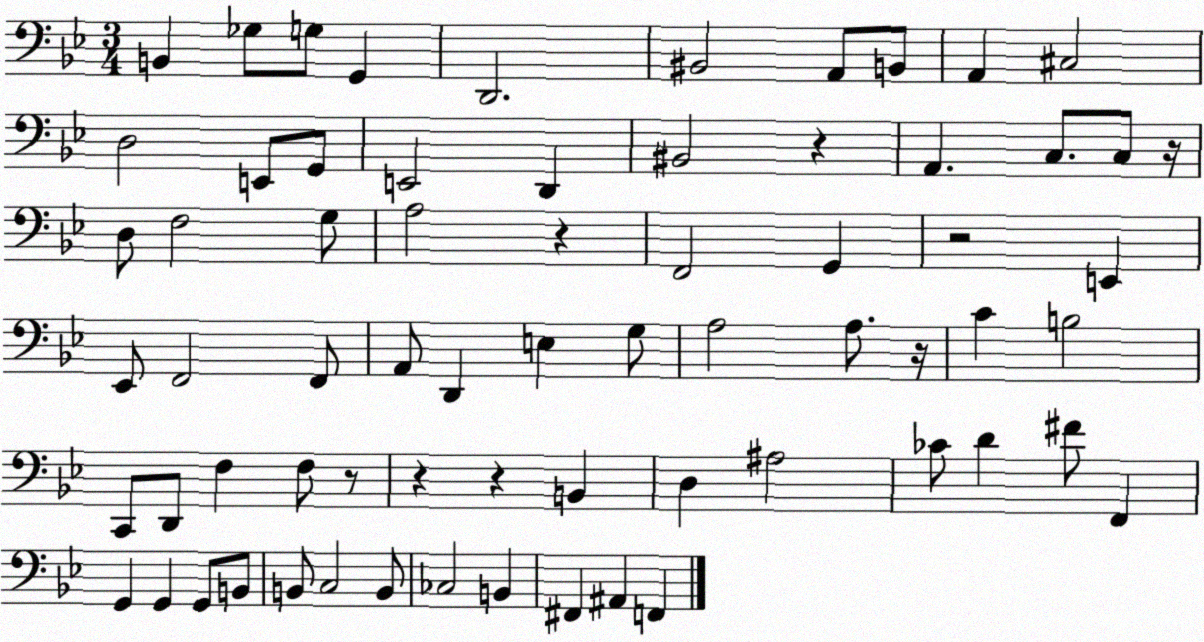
X:1
T:
M:3/4
L:1/8
K:Bb clef=bass
=B,,2 _G, =G, =G,,2 | D,,6 | ^B,,4 A,, =B,, | A,,2 ^C,4 |
D,4 =E,, G,, | =E,,4 D,,2 | ^B,,4 z2 | A,,3 C,3/2 C, z/2 |
D, F,4 G, | A,4 z2 | F,,4 G,,2 | z4 =E,,2 |
E,, F,,4 F,, | A,, D,,2 =E,2 G, | A,4 A,3/2 z/2 | C2 =B,4 |
C,, D,, F,2 F, z | z2 z2 =B,,2 | D,2 ^A,4 | _C D2 ^F =F,,2 |
G,,2 G,,2 G,, =B,, | =B,, C,4 =B,, | _C,4 =B,,2 | ^F,,2 ^A,,2 =F,,2 |]